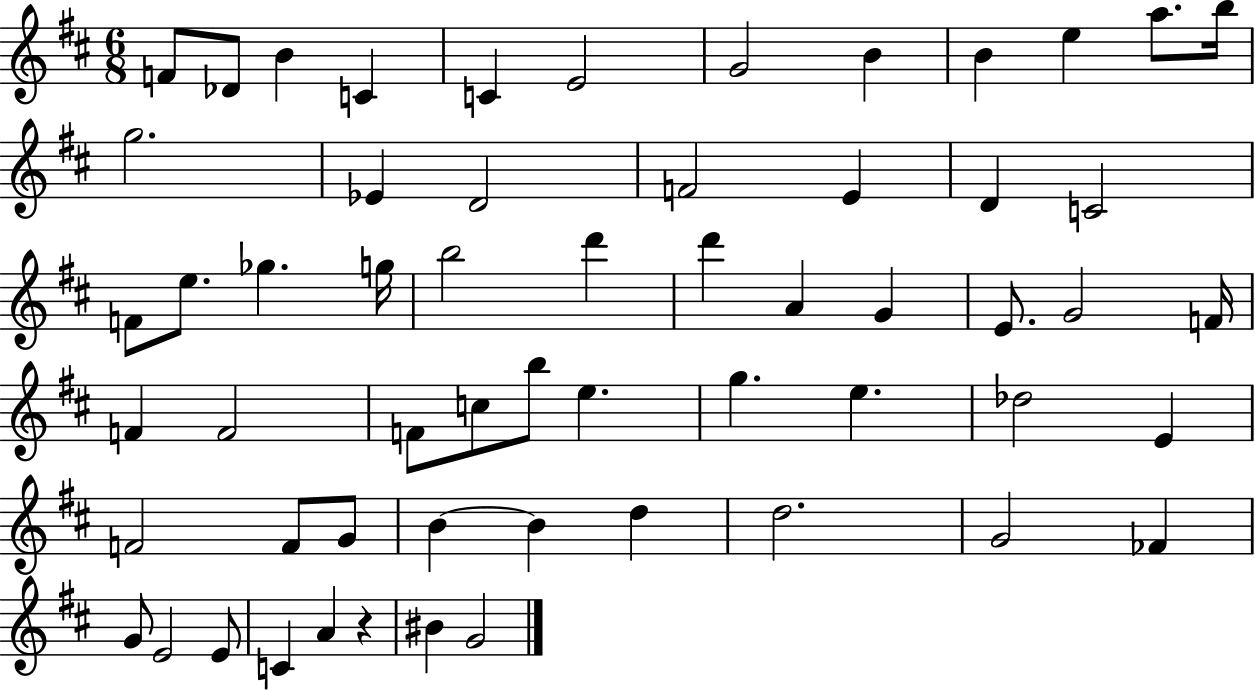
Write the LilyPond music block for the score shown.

{
  \clef treble
  \numericTimeSignature
  \time 6/8
  \key d \major
  f'8 des'8 b'4 c'4 | c'4 e'2 | g'2 b'4 | b'4 e''4 a''8. b''16 | \break g''2. | ees'4 d'2 | f'2 e'4 | d'4 c'2 | \break f'8 e''8. ges''4. g''16 | b''2 d'''4 | d'''4 a'4 g'4 | e'8. g'2 f'16 | \break f'4 f'2 | f'8 c''8 b''8 e''4. | g''4. e''4. | des''2 e'4 | \break f'2 f'8 g'8 | b'4~ b'4 d''4 | d''2. | g'2 fes'4 | \break g'8 e'2 e'8 | c'4 a'4 r4 | bis'4 g'2 | \bar "|."
}